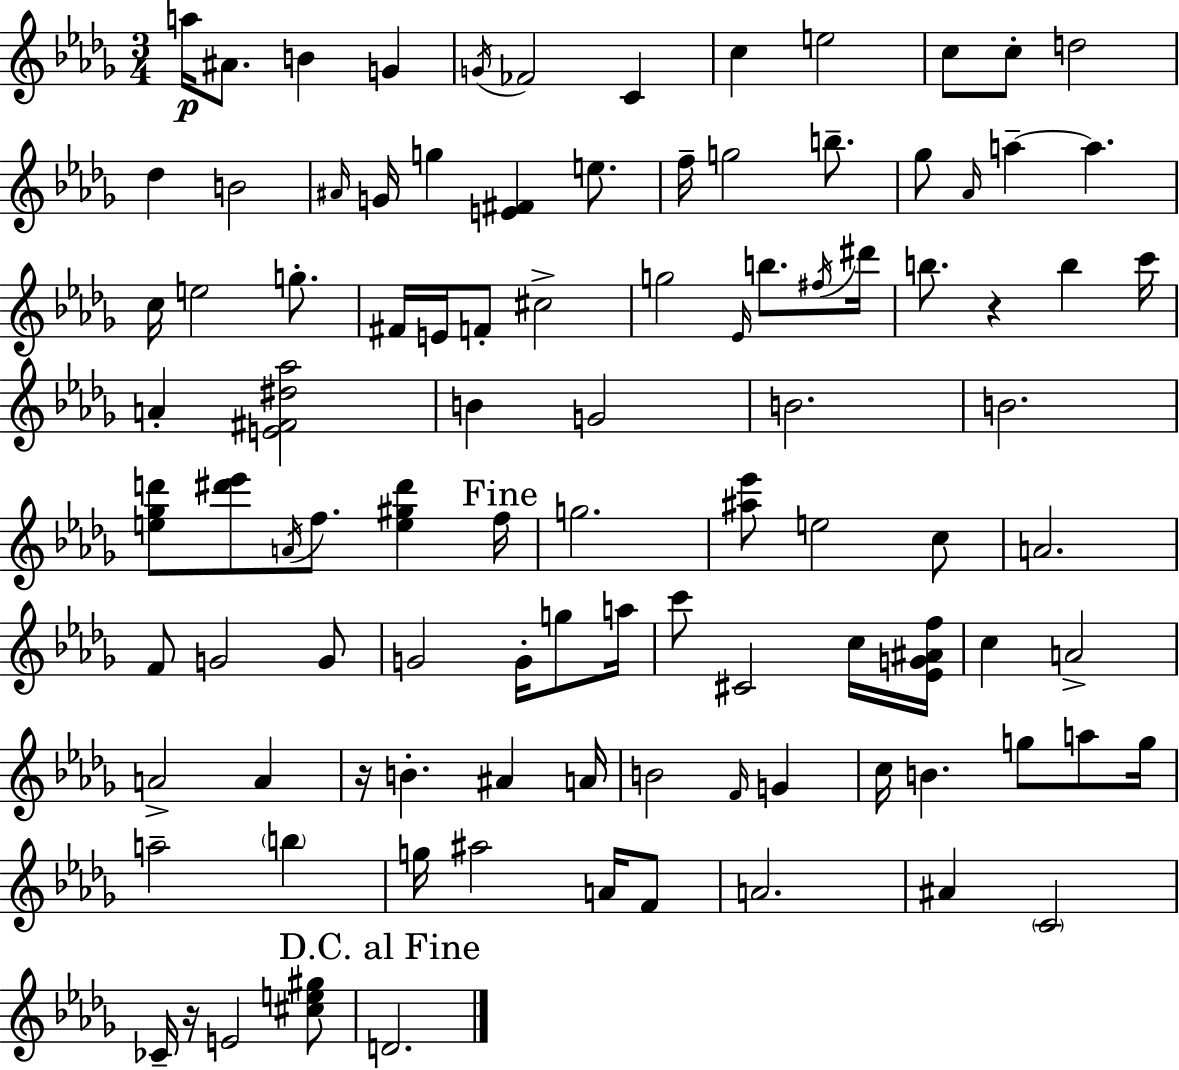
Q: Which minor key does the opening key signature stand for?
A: Bb minor